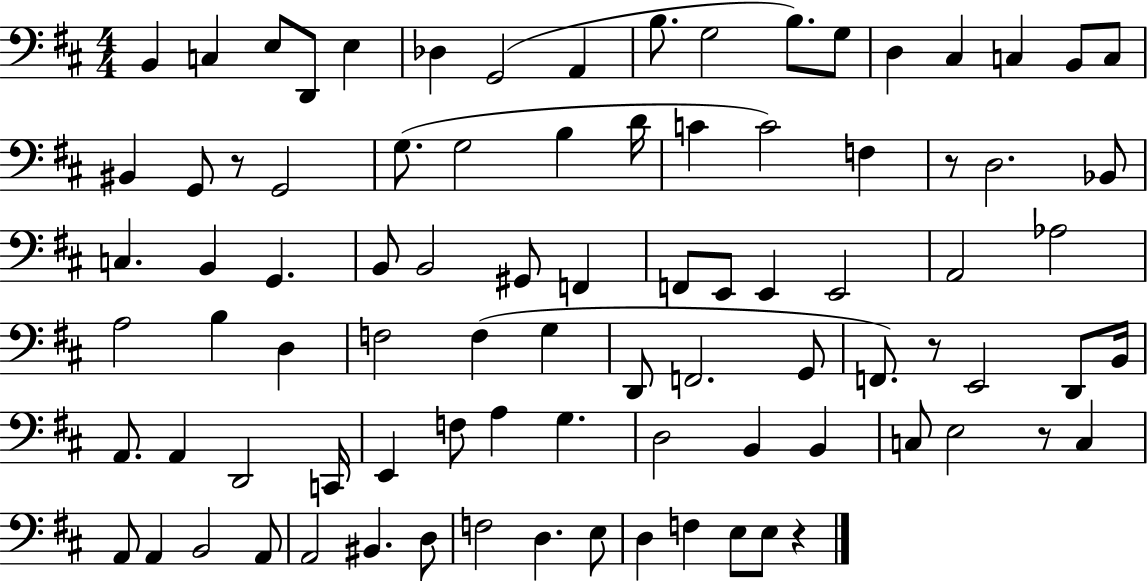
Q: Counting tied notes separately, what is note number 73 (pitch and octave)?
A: A2